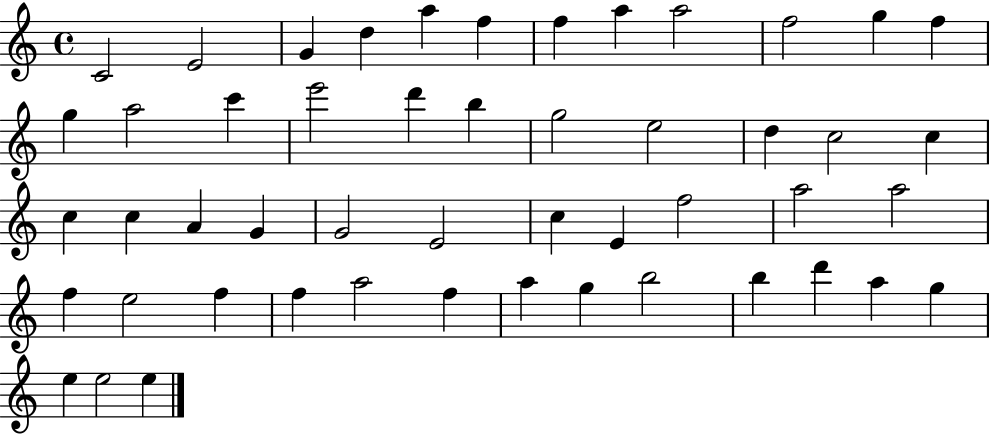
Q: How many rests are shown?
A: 0